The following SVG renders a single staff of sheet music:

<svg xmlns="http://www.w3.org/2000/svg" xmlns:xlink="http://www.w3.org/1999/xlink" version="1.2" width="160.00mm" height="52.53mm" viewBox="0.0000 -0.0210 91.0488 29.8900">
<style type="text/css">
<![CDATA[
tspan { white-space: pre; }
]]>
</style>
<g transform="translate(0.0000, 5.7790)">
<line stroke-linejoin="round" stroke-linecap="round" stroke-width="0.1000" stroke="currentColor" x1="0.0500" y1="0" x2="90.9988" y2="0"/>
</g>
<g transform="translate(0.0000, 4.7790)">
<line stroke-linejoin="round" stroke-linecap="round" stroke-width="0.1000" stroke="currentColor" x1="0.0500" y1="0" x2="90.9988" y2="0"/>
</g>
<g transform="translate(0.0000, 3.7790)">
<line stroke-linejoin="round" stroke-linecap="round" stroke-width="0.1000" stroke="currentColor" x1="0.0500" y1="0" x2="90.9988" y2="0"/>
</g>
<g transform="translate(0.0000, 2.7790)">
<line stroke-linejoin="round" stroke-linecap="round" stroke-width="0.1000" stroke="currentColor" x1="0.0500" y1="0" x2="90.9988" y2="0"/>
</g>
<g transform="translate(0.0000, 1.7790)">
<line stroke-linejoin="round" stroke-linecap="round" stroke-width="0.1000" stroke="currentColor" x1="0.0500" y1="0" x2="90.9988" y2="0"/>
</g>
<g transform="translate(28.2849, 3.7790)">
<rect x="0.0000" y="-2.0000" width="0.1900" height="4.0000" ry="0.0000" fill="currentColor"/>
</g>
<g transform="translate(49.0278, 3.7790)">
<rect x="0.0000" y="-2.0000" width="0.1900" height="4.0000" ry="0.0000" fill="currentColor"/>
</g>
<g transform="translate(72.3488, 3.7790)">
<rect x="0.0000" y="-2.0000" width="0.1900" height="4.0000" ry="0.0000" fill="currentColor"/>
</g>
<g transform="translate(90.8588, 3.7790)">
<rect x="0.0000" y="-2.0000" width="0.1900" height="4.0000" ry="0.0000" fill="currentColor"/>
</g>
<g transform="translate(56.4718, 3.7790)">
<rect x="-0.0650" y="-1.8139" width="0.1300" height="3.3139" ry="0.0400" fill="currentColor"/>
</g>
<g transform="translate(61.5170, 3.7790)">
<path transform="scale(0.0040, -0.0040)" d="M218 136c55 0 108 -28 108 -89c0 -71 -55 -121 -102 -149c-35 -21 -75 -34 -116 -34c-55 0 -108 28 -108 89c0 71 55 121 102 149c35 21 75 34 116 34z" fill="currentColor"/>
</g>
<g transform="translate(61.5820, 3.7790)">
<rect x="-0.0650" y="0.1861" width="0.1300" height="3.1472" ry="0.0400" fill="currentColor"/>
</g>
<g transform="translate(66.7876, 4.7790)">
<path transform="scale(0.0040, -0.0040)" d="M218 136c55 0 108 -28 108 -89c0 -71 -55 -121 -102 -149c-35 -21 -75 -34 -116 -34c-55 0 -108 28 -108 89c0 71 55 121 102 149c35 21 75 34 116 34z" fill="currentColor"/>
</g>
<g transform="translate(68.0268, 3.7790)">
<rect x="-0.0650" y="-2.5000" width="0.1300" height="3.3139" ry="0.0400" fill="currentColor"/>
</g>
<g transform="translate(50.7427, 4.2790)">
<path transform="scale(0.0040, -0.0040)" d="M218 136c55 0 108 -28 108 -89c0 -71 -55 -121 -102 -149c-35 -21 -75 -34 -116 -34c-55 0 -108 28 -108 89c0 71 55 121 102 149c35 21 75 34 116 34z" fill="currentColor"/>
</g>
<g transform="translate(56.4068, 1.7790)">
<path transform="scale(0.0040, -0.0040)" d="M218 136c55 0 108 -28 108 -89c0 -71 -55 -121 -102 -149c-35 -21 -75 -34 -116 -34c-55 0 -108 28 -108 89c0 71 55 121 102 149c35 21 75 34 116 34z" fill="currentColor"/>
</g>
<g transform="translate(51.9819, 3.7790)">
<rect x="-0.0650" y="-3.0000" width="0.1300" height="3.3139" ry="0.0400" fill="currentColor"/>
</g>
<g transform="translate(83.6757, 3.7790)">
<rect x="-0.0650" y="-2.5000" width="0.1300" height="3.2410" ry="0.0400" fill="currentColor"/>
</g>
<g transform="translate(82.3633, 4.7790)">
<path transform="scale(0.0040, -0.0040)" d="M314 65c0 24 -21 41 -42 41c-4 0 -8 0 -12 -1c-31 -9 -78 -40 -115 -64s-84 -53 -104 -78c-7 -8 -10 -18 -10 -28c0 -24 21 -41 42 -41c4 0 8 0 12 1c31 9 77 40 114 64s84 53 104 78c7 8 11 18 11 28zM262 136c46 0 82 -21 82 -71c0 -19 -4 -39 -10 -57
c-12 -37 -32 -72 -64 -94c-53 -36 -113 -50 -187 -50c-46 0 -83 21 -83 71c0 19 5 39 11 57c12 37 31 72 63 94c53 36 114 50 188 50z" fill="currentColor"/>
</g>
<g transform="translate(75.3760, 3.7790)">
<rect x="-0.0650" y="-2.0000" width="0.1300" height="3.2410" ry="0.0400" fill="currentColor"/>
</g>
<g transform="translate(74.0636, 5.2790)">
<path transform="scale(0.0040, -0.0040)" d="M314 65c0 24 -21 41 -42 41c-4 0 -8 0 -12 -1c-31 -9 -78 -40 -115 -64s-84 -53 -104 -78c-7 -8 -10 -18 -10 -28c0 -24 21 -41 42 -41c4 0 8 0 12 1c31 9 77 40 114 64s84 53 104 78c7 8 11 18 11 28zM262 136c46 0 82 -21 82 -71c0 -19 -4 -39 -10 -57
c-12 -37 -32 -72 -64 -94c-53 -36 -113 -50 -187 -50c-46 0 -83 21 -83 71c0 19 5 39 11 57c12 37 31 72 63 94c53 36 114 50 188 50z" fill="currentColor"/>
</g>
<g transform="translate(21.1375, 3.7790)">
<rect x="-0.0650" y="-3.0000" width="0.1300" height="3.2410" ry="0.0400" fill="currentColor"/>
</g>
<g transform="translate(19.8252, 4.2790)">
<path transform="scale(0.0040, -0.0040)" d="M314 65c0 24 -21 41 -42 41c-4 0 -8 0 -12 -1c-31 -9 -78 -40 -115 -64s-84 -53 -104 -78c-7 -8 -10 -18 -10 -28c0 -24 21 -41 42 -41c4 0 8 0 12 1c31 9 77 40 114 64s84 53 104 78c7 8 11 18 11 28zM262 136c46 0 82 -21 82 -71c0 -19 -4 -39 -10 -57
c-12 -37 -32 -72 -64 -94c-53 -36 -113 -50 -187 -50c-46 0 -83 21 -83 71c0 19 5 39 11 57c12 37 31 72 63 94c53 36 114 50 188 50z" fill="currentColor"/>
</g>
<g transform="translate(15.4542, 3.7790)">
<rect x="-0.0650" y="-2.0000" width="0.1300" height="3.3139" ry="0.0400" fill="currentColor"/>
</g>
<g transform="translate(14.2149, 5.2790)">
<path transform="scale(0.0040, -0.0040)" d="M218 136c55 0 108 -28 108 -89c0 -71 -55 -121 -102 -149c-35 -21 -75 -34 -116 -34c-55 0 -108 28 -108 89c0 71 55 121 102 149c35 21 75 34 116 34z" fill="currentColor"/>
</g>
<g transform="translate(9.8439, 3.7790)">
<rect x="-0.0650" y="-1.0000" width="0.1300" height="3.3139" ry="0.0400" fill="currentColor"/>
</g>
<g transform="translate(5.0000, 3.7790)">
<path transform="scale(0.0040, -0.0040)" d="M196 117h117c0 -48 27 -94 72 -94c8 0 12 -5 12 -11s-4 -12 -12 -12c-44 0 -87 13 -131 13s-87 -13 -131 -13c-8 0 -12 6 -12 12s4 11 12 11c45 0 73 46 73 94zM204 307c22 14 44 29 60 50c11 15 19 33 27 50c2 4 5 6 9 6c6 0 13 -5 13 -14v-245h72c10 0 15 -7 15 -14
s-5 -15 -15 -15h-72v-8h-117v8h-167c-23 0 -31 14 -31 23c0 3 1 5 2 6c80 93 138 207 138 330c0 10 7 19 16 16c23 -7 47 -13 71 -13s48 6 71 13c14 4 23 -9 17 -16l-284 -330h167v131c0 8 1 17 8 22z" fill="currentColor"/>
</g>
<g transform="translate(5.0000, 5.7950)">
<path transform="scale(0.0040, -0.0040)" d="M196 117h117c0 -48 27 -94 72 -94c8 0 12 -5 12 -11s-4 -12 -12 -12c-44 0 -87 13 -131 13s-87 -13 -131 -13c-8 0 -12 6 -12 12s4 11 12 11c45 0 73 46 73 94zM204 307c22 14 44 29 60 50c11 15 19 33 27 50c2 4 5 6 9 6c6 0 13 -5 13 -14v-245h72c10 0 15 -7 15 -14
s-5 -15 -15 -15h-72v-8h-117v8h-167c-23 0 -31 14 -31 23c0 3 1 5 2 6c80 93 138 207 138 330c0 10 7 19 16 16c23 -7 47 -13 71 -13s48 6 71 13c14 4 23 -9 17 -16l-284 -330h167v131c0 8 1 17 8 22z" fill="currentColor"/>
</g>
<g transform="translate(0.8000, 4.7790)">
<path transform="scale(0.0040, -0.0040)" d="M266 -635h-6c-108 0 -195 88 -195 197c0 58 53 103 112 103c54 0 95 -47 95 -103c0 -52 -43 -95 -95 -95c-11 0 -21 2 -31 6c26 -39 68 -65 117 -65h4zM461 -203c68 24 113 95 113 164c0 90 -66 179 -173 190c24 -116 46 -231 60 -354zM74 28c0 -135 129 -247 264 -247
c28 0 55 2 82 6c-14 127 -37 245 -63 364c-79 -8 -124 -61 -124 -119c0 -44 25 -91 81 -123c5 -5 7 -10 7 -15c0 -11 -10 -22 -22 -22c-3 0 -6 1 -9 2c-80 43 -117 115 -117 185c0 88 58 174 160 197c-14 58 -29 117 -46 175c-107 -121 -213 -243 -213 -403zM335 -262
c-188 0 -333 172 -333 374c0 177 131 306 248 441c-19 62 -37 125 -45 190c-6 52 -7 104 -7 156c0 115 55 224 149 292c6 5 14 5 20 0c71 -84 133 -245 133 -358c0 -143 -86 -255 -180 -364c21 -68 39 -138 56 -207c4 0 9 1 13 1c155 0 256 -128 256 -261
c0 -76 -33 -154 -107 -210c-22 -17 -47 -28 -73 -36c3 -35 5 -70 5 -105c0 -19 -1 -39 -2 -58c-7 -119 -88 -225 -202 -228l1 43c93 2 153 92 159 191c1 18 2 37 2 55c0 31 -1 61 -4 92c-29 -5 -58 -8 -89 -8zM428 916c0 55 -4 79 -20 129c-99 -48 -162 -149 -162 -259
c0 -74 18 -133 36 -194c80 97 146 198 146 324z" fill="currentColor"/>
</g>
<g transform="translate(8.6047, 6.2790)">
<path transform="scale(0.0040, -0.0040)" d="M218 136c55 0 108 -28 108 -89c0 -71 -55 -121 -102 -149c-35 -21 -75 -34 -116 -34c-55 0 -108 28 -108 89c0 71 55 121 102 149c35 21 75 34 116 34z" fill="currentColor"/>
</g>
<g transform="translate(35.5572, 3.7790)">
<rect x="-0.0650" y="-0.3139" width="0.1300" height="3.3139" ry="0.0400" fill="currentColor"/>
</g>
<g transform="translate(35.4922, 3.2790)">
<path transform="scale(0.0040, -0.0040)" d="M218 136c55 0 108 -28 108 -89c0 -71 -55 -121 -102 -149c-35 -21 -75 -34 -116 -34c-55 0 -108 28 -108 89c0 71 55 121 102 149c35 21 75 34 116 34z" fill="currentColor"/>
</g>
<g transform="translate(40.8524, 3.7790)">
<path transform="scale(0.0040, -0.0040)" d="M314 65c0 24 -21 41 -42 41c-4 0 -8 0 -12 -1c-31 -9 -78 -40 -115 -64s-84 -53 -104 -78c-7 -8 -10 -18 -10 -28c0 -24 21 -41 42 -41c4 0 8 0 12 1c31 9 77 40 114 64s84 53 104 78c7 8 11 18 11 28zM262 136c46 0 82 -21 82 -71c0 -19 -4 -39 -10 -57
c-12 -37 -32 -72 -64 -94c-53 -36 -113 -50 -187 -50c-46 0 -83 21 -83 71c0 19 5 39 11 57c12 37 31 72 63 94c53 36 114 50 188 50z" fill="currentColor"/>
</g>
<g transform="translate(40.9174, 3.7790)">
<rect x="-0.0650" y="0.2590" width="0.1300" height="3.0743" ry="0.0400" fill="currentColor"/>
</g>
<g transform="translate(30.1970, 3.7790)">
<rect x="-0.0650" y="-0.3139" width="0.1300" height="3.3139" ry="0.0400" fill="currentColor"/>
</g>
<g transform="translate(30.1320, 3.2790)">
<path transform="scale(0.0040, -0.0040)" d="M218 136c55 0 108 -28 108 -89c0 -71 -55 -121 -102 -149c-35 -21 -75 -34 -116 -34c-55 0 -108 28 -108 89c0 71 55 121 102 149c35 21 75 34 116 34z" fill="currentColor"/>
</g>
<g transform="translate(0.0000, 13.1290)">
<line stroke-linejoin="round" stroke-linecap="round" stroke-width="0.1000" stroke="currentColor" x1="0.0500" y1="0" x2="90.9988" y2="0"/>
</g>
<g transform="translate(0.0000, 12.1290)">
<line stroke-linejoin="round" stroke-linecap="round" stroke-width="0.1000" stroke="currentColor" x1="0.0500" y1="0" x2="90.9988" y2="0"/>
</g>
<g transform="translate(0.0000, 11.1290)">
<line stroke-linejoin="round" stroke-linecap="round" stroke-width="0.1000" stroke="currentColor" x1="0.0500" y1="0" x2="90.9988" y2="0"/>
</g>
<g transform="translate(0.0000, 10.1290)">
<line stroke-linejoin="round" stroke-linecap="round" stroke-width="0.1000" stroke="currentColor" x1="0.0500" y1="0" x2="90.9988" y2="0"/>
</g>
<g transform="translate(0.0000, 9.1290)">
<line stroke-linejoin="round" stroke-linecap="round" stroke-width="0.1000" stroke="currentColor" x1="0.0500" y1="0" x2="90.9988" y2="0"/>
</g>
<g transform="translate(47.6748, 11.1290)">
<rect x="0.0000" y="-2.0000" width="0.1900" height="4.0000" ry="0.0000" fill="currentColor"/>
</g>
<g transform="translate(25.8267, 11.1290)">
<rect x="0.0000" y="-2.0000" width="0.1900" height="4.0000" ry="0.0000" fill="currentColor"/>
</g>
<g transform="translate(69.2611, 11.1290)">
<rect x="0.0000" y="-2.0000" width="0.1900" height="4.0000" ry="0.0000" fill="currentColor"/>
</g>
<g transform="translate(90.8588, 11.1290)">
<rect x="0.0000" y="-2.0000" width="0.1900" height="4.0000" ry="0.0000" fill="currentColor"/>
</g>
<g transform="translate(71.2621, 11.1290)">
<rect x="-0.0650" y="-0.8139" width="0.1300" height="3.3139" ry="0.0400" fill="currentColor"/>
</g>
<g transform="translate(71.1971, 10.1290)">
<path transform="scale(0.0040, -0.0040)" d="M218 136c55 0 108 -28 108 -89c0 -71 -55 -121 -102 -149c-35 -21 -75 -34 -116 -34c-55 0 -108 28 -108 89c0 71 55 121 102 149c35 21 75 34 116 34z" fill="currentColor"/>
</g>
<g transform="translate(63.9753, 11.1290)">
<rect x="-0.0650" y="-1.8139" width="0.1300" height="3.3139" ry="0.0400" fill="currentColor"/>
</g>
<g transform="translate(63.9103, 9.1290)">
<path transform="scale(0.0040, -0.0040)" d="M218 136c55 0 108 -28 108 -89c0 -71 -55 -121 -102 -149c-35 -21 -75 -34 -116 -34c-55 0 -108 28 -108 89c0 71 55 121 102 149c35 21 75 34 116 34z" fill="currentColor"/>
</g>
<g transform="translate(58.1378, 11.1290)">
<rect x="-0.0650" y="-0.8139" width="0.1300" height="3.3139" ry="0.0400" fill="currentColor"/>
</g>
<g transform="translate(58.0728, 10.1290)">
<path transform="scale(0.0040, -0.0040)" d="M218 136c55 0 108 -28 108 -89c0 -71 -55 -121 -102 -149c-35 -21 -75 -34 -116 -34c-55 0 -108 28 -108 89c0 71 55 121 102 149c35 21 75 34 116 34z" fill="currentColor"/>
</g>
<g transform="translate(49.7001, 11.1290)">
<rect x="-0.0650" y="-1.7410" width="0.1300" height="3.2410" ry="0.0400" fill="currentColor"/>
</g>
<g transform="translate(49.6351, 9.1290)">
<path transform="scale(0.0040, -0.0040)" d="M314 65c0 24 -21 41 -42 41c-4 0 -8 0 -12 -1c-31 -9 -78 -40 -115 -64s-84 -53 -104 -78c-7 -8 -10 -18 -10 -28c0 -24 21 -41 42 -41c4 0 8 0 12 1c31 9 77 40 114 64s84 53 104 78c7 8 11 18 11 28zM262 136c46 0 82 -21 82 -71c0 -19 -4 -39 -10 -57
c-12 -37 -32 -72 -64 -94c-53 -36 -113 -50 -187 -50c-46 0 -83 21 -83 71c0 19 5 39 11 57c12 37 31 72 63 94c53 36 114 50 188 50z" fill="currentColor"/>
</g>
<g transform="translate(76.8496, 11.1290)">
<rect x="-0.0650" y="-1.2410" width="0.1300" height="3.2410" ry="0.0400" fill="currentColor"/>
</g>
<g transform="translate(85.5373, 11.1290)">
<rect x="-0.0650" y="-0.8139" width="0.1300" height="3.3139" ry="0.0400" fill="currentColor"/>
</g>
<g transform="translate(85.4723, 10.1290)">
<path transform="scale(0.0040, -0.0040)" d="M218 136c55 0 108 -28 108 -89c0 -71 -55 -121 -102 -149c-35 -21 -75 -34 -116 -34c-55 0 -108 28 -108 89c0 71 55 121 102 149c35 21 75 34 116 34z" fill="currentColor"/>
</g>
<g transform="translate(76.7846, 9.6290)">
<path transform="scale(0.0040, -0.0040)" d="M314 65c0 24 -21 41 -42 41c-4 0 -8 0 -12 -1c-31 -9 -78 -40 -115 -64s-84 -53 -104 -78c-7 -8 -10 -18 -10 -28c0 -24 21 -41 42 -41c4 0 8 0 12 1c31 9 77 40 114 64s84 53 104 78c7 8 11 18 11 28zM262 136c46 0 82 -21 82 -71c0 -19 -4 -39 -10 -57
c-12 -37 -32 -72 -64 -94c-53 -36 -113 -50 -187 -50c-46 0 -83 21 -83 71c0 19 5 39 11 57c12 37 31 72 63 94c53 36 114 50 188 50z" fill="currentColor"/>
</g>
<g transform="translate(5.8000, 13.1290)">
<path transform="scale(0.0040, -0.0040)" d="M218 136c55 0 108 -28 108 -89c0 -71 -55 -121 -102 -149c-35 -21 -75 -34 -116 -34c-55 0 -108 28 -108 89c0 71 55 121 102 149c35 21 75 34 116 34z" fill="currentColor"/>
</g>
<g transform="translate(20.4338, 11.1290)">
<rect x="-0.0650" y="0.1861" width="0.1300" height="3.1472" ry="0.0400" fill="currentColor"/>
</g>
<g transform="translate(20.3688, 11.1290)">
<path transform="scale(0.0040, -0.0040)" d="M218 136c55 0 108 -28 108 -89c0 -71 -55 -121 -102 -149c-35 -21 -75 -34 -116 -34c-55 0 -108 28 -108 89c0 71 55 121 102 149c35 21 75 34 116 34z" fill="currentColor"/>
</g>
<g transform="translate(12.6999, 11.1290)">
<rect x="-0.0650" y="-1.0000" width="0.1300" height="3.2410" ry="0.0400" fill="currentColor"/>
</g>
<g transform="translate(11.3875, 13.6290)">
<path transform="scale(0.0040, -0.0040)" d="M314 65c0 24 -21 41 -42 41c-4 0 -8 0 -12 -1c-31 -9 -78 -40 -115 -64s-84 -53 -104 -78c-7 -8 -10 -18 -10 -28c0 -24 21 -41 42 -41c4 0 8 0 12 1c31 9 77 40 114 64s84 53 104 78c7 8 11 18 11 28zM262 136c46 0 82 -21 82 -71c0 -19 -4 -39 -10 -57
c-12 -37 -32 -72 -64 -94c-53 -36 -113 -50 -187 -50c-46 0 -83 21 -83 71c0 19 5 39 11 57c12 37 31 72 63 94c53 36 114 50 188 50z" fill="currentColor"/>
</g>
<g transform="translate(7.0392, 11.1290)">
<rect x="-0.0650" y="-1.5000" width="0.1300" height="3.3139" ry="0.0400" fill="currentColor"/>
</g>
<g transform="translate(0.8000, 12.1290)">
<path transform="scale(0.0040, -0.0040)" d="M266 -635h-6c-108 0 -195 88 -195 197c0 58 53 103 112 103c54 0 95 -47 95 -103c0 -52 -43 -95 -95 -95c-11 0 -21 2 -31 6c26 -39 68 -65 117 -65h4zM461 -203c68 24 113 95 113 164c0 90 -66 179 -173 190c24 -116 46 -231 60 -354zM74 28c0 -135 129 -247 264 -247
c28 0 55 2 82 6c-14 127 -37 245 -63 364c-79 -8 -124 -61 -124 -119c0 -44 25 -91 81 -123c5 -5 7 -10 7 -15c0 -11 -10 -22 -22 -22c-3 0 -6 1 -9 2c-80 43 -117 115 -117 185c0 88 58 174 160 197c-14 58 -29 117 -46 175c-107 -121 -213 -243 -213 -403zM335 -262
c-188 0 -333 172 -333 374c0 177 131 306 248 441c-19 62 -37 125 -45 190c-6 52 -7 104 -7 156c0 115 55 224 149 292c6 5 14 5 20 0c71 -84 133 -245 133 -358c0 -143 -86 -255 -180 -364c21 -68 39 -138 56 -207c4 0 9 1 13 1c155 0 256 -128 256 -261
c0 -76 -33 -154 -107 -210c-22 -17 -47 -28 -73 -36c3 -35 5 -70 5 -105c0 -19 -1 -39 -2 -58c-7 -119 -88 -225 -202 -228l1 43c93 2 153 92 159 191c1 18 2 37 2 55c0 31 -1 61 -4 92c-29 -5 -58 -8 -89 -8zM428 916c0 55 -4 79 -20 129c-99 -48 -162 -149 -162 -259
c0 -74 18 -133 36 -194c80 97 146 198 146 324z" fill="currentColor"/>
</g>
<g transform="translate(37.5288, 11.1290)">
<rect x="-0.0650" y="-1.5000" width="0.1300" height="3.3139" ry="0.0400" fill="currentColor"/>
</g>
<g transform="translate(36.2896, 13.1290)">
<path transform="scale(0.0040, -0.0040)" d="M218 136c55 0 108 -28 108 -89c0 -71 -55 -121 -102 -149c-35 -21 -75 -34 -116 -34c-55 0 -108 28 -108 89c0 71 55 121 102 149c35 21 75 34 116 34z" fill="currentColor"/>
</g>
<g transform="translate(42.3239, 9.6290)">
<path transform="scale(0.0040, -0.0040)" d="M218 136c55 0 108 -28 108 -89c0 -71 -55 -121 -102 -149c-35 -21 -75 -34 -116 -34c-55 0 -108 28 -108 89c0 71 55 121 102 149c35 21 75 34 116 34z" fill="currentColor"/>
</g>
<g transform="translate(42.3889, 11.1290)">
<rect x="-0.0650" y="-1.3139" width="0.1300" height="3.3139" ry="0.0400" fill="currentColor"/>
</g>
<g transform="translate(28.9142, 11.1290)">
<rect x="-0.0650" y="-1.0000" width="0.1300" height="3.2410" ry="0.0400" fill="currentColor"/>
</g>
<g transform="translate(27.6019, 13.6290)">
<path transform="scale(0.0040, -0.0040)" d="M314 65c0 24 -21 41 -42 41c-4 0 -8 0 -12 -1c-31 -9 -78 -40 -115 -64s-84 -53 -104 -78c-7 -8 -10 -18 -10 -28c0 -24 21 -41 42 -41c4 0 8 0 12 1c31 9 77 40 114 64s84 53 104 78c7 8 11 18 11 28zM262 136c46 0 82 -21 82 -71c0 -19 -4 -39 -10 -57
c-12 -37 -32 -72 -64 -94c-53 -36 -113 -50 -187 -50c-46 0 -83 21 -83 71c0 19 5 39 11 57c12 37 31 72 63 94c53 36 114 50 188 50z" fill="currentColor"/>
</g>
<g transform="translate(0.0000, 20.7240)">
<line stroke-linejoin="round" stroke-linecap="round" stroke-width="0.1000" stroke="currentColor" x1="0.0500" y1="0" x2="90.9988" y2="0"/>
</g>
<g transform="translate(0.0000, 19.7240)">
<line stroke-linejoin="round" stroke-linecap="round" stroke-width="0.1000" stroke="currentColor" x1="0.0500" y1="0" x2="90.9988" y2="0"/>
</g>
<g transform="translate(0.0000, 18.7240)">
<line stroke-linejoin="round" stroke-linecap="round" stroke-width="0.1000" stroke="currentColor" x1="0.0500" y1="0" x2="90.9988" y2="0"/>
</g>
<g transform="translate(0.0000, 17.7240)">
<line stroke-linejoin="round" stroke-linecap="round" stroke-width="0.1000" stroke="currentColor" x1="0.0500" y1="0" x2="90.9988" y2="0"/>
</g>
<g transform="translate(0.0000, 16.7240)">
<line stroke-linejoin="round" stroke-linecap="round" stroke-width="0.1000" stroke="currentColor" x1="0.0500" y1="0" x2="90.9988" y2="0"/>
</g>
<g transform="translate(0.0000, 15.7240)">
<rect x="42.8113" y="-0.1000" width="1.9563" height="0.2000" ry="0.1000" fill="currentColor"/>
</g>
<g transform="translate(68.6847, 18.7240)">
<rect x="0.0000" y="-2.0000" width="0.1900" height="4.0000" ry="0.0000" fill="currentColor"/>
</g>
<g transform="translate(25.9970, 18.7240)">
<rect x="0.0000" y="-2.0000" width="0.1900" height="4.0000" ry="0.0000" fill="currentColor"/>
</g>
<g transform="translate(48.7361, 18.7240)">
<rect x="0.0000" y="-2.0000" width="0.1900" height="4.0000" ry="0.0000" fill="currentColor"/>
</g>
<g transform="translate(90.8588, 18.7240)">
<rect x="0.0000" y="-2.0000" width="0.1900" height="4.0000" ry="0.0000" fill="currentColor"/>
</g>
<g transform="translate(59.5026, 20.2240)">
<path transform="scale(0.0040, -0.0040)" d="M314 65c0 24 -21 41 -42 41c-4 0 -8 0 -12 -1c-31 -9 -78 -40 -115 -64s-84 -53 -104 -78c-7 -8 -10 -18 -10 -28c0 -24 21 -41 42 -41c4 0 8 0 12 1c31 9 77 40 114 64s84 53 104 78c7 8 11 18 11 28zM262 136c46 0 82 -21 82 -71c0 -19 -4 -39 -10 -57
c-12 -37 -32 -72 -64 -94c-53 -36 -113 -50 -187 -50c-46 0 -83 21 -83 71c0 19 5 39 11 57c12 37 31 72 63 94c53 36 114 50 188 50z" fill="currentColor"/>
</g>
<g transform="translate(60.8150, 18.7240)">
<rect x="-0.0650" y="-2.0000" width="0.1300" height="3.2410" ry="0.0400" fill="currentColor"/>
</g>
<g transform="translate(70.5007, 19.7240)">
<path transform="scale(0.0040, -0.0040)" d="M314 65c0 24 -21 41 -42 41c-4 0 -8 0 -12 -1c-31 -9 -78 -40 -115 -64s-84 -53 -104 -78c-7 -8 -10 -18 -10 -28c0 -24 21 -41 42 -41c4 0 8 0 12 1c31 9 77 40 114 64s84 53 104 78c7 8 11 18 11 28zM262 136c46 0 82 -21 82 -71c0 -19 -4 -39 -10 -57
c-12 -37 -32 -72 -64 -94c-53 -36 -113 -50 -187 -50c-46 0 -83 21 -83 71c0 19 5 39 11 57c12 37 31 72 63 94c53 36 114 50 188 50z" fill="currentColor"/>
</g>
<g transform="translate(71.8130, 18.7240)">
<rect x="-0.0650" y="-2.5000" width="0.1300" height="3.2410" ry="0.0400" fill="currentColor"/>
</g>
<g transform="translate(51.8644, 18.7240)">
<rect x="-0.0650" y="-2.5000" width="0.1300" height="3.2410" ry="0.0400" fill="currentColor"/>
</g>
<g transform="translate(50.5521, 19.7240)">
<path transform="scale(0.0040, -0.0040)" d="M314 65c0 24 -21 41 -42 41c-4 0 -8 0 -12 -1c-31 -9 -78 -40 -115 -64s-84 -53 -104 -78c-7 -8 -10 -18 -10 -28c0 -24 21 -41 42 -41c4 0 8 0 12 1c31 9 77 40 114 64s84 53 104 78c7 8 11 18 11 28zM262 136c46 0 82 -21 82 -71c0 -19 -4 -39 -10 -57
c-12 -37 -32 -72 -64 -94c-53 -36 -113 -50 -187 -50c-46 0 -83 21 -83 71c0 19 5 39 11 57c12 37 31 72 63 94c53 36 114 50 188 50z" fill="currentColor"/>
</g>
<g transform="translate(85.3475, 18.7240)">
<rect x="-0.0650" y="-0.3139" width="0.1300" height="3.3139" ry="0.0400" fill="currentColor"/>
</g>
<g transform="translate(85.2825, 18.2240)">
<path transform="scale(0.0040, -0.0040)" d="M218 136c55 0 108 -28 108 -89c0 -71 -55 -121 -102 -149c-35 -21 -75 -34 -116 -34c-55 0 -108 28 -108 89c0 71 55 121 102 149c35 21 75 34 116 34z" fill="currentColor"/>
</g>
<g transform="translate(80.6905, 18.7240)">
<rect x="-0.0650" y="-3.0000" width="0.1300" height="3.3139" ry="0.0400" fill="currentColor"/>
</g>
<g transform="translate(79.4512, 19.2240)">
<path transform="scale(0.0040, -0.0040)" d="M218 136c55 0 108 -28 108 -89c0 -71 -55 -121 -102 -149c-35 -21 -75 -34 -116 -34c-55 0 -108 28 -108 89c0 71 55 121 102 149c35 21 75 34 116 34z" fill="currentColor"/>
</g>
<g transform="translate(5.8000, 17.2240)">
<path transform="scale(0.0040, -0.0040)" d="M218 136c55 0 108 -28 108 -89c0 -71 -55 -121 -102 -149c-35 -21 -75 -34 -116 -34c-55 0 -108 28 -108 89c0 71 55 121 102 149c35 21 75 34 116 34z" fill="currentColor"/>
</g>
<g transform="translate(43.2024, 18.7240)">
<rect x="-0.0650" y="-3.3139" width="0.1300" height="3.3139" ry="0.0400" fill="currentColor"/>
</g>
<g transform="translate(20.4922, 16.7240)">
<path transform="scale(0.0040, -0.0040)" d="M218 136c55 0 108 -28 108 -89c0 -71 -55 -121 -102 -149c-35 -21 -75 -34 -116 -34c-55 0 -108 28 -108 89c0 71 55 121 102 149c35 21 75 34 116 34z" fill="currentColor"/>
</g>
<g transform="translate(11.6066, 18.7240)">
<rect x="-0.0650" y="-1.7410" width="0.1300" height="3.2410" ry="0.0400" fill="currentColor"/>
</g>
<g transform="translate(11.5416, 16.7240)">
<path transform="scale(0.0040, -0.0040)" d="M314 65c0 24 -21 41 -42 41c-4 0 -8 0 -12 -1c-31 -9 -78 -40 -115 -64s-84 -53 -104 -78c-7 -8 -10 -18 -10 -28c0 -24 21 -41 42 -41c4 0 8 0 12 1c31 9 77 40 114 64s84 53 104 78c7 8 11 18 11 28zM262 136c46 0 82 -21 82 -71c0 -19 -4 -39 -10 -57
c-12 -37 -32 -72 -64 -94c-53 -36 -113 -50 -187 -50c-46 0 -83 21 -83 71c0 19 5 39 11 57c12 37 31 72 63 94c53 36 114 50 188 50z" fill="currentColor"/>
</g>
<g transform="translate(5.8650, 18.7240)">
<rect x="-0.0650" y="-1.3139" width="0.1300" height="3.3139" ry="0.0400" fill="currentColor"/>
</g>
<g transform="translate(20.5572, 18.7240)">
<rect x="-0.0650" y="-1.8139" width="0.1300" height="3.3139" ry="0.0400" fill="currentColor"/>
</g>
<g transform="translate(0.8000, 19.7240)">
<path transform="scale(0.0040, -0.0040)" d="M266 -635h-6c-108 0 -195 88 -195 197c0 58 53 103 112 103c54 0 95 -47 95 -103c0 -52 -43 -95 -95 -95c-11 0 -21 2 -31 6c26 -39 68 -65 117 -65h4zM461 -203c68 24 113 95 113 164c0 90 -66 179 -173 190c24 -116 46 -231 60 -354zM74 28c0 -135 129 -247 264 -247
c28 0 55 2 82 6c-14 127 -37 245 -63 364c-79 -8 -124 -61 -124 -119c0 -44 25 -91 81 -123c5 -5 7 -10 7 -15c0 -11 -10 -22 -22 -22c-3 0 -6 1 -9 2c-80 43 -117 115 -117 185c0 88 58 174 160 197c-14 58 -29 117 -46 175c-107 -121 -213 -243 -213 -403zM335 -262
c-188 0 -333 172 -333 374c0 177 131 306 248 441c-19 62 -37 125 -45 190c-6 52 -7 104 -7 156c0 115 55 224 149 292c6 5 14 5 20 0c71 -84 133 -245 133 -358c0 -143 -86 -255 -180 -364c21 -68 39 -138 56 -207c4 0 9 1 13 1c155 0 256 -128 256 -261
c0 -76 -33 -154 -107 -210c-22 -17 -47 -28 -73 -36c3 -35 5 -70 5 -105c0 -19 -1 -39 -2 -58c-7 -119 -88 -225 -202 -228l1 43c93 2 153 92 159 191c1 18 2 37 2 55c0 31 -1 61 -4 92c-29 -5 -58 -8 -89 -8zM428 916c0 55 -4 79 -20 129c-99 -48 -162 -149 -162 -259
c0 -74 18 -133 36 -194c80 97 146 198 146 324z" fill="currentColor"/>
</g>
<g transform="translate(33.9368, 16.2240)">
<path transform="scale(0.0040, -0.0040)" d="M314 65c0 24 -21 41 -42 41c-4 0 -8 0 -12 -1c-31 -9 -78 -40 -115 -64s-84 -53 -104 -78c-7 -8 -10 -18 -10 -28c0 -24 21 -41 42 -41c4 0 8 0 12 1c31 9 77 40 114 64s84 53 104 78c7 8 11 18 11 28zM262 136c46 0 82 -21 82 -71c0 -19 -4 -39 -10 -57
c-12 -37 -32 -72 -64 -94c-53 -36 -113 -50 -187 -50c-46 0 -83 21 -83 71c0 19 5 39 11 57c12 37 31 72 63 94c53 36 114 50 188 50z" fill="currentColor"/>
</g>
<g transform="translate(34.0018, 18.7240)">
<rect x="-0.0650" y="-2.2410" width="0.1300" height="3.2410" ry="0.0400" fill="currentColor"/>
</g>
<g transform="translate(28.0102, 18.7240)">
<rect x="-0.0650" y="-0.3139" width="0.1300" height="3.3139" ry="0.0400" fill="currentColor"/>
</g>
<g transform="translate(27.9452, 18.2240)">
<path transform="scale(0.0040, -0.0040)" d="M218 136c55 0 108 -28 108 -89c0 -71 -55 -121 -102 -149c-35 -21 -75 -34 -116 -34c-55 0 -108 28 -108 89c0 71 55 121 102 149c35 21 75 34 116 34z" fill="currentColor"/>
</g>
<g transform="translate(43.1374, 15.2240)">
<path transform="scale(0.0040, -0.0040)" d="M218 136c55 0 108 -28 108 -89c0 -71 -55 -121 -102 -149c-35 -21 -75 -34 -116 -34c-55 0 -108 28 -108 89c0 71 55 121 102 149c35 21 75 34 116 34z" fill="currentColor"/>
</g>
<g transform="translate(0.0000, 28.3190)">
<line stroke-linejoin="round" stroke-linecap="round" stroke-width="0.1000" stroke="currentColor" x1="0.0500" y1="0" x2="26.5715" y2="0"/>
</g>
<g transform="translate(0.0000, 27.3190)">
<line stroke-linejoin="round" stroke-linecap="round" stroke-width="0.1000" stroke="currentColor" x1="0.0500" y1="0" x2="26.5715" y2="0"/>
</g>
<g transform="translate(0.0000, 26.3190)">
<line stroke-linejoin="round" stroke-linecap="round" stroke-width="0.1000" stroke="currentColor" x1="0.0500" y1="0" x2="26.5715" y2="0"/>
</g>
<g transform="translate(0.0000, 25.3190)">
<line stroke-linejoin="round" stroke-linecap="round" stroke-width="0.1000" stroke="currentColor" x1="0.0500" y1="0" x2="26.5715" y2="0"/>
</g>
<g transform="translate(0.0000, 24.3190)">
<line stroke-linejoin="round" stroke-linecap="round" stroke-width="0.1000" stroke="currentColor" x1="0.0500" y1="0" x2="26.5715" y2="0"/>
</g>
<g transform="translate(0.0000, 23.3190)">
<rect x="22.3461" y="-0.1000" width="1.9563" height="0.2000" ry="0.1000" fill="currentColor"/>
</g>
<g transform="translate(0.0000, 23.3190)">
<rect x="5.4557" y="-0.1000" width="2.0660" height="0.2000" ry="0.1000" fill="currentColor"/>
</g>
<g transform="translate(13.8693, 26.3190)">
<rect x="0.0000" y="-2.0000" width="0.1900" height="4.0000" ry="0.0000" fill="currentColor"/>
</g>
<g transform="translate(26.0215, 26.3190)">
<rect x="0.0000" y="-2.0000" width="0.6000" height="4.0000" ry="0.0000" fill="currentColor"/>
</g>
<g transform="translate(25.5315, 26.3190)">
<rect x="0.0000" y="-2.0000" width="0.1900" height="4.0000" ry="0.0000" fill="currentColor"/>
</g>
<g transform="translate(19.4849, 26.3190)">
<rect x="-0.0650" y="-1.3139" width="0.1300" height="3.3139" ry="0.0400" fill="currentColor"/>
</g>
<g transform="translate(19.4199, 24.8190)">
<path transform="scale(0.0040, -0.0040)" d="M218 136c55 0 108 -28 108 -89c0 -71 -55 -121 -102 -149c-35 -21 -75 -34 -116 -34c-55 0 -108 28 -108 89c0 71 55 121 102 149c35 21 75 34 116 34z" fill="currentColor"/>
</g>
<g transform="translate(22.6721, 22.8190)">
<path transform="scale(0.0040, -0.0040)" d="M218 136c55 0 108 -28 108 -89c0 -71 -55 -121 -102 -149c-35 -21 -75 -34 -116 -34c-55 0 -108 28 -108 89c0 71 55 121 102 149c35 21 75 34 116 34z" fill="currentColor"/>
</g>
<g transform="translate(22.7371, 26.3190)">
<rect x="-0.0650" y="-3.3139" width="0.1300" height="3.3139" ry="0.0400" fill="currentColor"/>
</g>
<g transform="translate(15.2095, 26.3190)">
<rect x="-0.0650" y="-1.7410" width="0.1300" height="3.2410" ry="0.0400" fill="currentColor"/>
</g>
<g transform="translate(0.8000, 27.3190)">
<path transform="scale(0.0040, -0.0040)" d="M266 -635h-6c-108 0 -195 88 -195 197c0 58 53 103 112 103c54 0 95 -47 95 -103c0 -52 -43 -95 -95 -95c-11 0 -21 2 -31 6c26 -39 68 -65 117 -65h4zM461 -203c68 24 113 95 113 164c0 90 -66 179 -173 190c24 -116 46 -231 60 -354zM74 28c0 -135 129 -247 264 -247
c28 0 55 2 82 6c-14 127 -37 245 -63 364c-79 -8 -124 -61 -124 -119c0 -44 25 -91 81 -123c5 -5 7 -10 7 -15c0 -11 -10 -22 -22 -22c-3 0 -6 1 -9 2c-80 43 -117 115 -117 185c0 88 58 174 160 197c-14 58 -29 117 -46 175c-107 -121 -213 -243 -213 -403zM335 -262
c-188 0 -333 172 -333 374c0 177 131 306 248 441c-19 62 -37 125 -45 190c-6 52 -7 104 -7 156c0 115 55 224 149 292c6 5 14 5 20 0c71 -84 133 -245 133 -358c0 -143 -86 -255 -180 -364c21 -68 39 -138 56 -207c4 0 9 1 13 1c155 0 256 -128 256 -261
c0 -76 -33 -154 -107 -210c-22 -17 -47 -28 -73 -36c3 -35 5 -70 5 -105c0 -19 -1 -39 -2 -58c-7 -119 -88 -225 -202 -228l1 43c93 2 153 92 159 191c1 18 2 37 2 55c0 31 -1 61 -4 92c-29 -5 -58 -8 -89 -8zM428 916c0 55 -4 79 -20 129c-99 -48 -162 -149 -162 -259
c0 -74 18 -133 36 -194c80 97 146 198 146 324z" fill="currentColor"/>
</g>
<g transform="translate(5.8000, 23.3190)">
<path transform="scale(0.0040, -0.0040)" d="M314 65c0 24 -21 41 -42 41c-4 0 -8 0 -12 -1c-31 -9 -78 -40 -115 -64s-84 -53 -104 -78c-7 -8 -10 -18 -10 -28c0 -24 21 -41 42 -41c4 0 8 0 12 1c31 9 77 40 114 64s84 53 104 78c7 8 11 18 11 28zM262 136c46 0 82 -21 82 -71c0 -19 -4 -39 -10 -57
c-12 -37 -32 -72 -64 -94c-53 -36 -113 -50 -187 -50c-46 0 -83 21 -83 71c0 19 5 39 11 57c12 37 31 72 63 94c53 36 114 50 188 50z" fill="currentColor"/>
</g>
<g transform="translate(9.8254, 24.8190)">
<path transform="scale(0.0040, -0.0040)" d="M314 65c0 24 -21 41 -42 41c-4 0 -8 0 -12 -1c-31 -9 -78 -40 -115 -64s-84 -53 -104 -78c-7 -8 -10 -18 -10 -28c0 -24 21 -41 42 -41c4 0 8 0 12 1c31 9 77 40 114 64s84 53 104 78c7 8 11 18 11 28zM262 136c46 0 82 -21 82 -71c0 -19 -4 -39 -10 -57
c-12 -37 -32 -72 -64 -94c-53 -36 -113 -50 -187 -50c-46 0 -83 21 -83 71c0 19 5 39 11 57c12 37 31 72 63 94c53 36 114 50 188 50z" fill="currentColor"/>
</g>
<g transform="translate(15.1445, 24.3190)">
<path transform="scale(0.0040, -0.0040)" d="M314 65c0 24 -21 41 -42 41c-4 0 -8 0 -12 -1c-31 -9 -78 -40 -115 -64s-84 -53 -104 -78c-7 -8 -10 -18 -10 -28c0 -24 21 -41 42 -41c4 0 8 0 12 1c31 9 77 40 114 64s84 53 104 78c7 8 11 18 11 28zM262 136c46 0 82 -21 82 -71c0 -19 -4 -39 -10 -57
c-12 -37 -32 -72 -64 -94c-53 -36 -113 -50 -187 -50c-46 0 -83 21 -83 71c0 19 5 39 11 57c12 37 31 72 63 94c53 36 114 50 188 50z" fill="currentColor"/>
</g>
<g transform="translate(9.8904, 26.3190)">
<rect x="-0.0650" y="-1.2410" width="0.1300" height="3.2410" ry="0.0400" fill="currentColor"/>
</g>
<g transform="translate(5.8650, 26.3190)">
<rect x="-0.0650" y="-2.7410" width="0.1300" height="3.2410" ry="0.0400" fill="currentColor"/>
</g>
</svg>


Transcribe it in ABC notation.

X:1
T:
M:4/4
L:1/8
K:C
D2 F2 A4 | c2 c2 B4 | A2 f2 B2 G2 | F4 G4 |
E2 D4 B2 | D4 E2 e2 | f4 d2 f2 | d2 e4 d2 |
e2 f4 f2 | c2 g4 b2 | G4 F4 | G4 A2 c2 |
a4 e4 | f4 e2 b2 |]